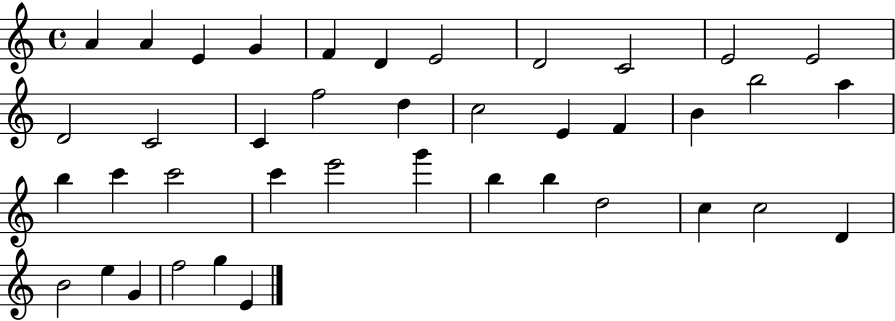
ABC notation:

X:1
T:
M:C
L:1/8
K:C
A2 A2 E2 G2 | F2 D2 E4 | D4 C4 | E4 E4 |
D4 C4 | C2 f4 d2 | c4 E2 F2 | B2 b4 a2 |
b2 c'2 c'4 | c'2 e'4 g'2 | b2 b2 d4 | c2 c4 D2 |
B4 e2 G2 | f4 g2 E2 |]